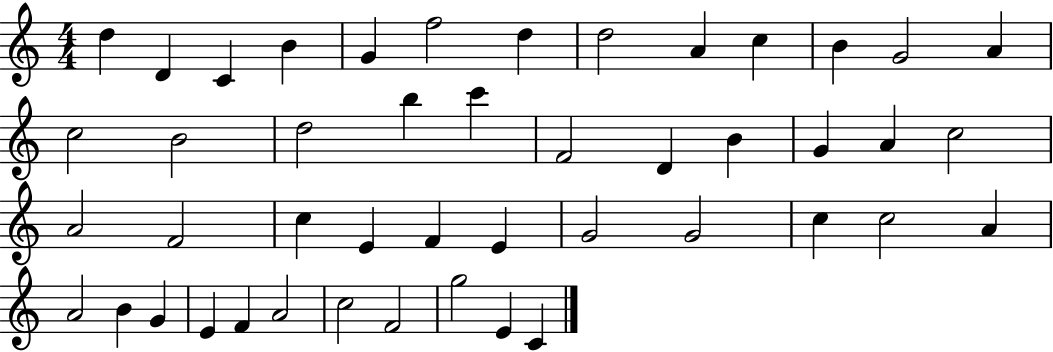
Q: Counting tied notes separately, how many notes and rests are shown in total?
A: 46